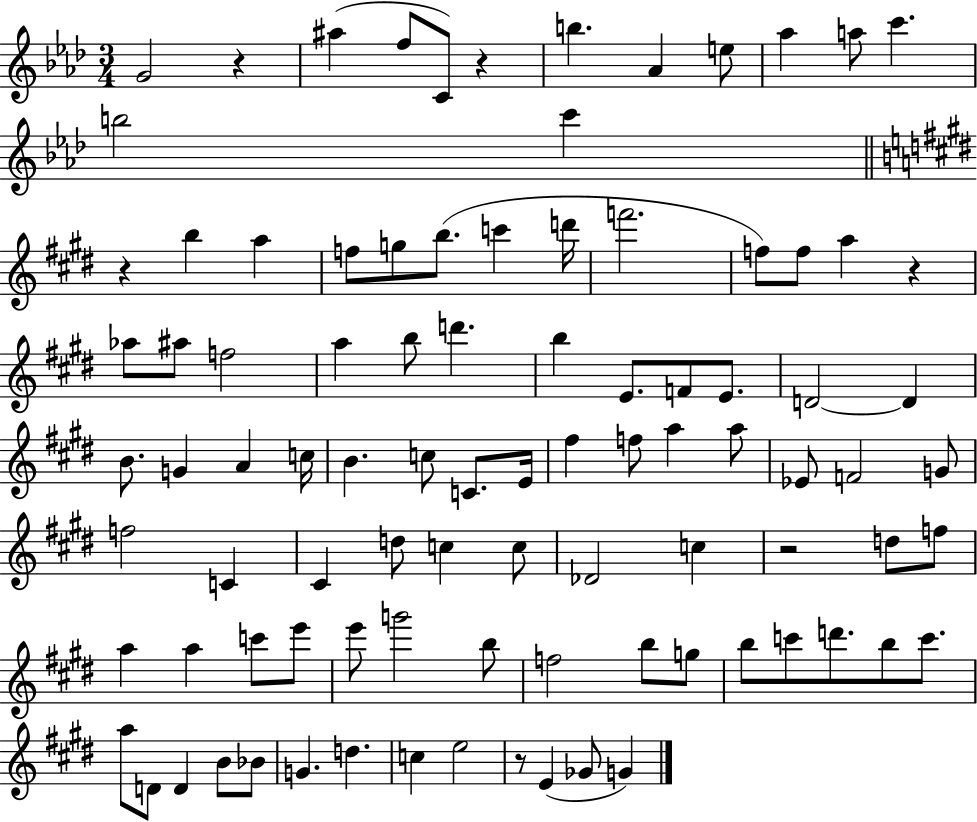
G4/h R/q A#5/q F5/e C4/e R/q B5/q. Ab4/q E5/e Ab5/q A5/e C6/q. B5/h C6/q R/q B5/q A5/q F5/e G5/e B5/e. C6/q D6/s F6/h. F5/e F5/e A5/q R/q Ab5/e A#5/e F5/h A5/q B5/e D6/q. B5/q E4/e. F4/e E4/e. D4/h D4/q B4/e. G4/q A4/q C5/s B4/q. C5/e C4/e. E4/s F#5/q F5/e A5/q A5/e Eb4/e F4/h G4/e F5/h C4/q C#4/q D5/e C5/q C5/e Db4/h C5/q R/h D5/e F5/e A5/q A5/q C6/e E6/e E6/e G6/h B5/e F5/h B5/e G5/e B5/e C6/e D6/e. B5/e C6/e. A5/e D4/e D4/q B4/e Bb4/e G4/q. D5/q. C5/q E5/h R/e E4/q Gb4/e G4/q